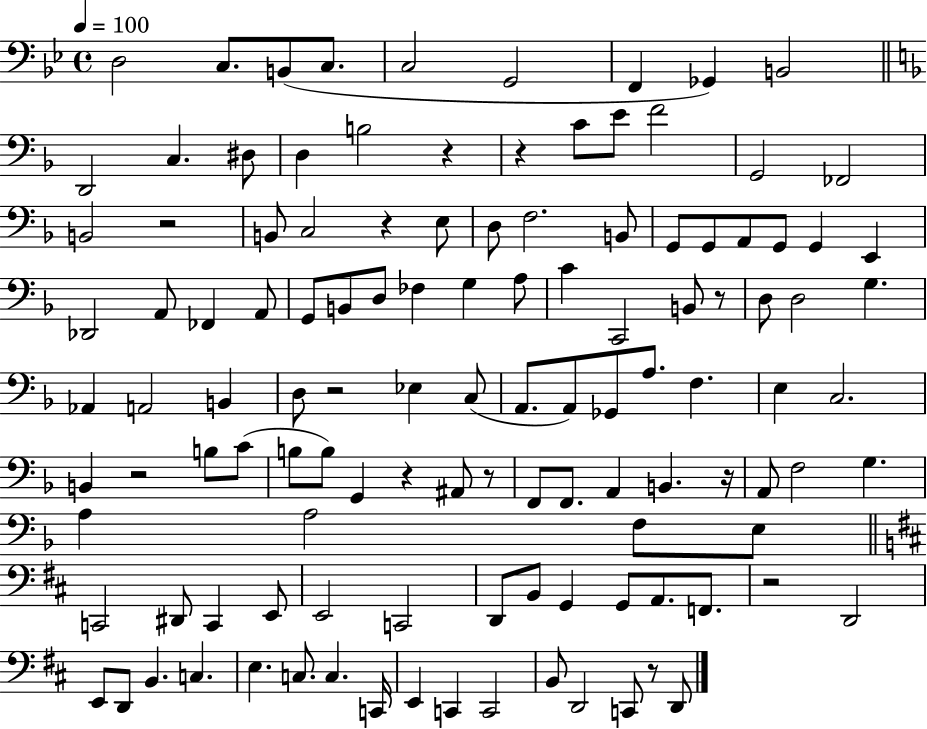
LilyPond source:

{
  \clef bass
  \time 4/4
  \defaultTimeSignature
  \key bes \major
  \tempo 4 = 100
  d2 c8. b,8( c8. | c2 g,2 | f,4 ges,4) b,2 | \bar "||" \break \key f \major d,2 c4. dis8 | d4 b2 r4 | r4 c'8 e'8 f'2 | g,2 fes,2 | \break b,2 r2 | b,8 c2 r4 e8 | d8 f2. b,8 | g,8 g,8 a,8 g,8 g,4 e,4 | \break des,2 a,8 fes,4 a,8 | g,8 b,8 d8 fes4 g4 a8 | c'4 c,2 b,8 r8 | d8 d2 g4. | \break aes,4 a,2 b,4 | d8 r2 ees4 c8( | a,8. a,8) ges,8 a8. f4. | e4 c2. | \break b,4 r2 b8 c'8( | b8 b8) g,4 r4 ais,8 r8 | f,8 f,8. a,4 b,4. r16 | a,8 f2 g4. | \break a4 a2 f8 e8 | \bar "||" \break \key b \minor c,2 dis,8 c,4 e,8 | e,2 c,2 | d,8 b,8 g,4 g,8 a,8. f,8. | r2 d,2 | \break e,8 d,8 b,4. c4. | e4. c8. c4. c,16 | e,4 c,4 c,2 | b,8 d,2 c,8 r8 d,8 | \break \bar "|."
}